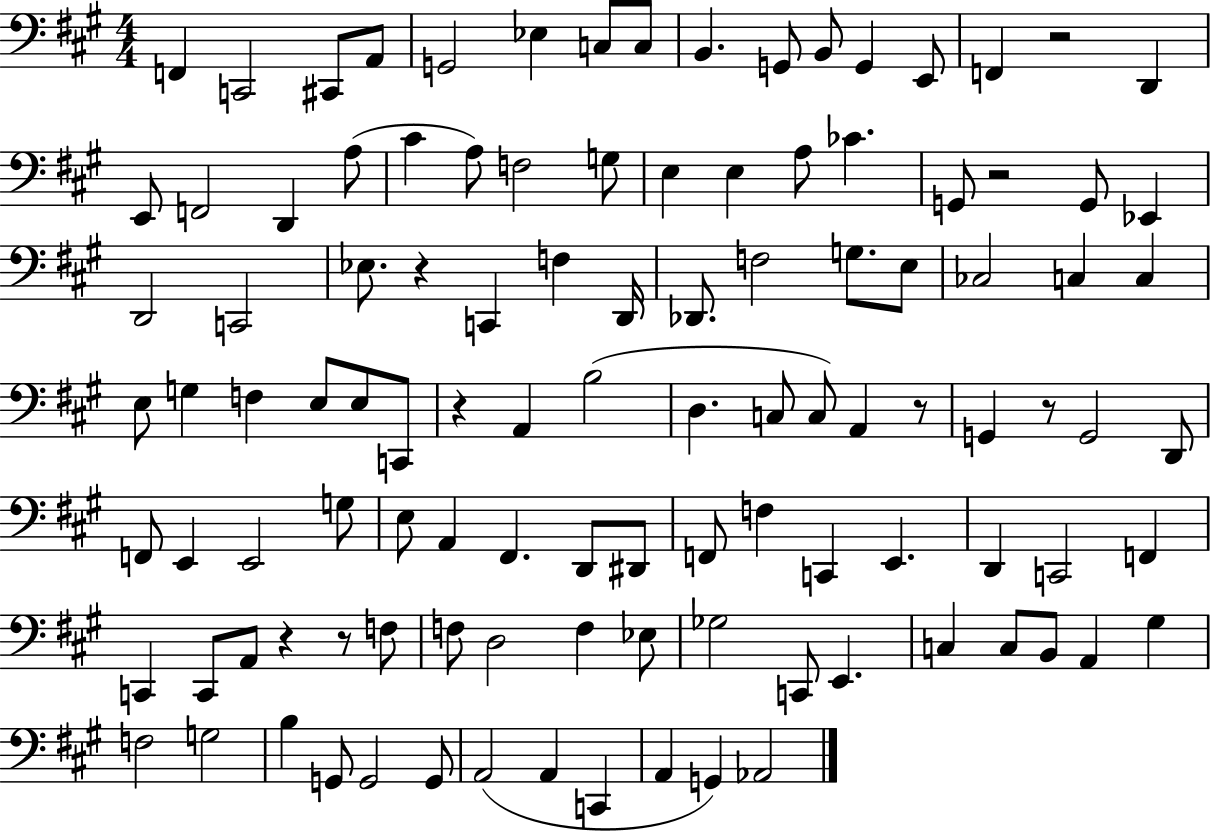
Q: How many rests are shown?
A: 8